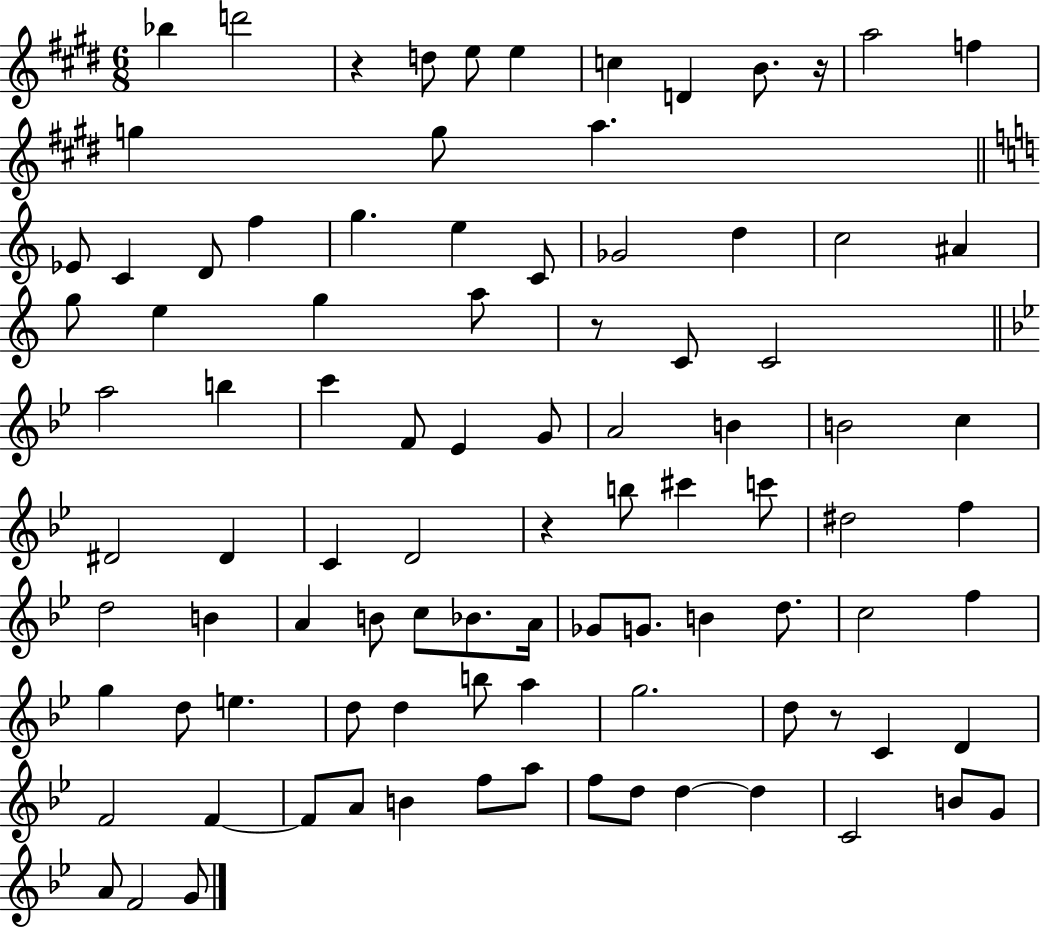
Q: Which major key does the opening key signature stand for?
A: E major